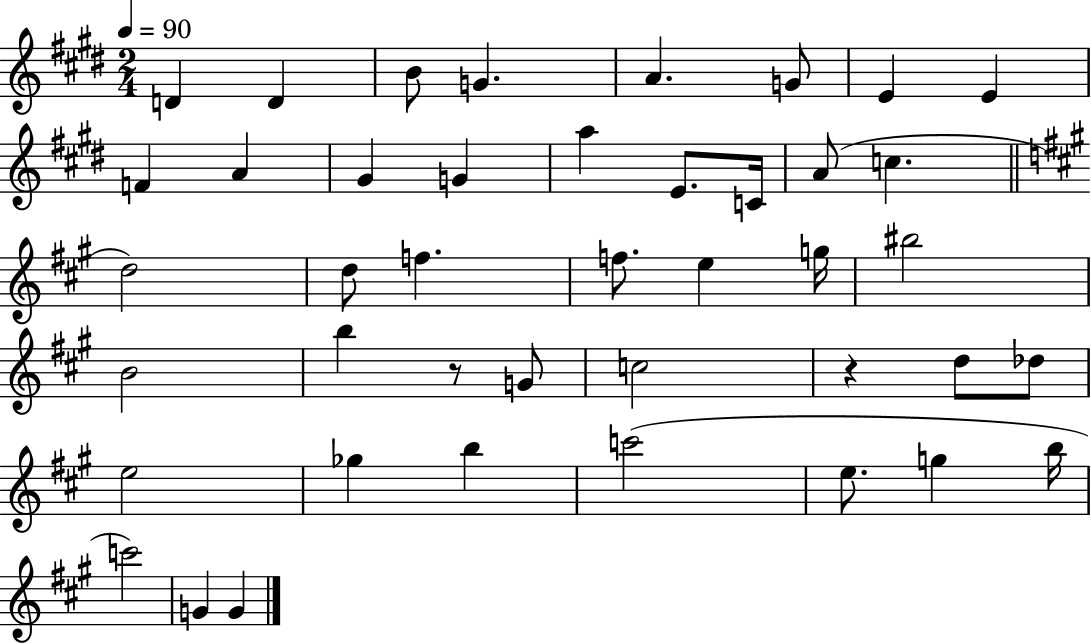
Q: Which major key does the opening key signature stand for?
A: E major